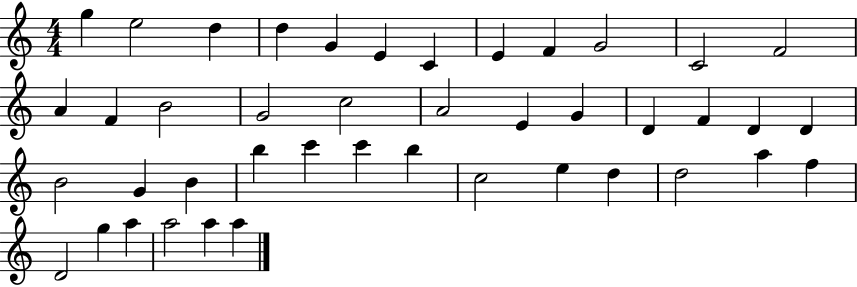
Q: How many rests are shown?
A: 0